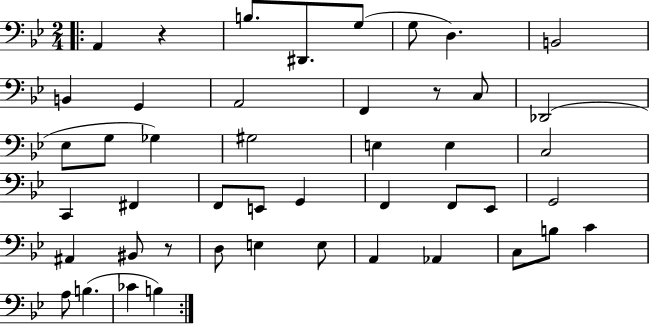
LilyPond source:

{
  \clef bass
  \numericTimeSignature
  \time 2/4
  \key bes \major
  \repeat volta 2 { \bar ".|:" a,4 r4 | b8. dis,8. g8( | g8 d4.) | b,2 | \break b,4 g,4 | a,2 | f,4 r8 c8 | des,2( | \break ees8 g8 ges4) | gis2 | e4 e4 | c2 | \break c,4 fis,4 | f,8 e,8 g,4 | f,4 f,8 ees,8 | g,2 | \break ais,4 bis,8 r8 | d8 e4 e8 | a,4 aes,4 | c8 b8 c'4 | \break a8 b4.( | ces'4 b4) | }
}